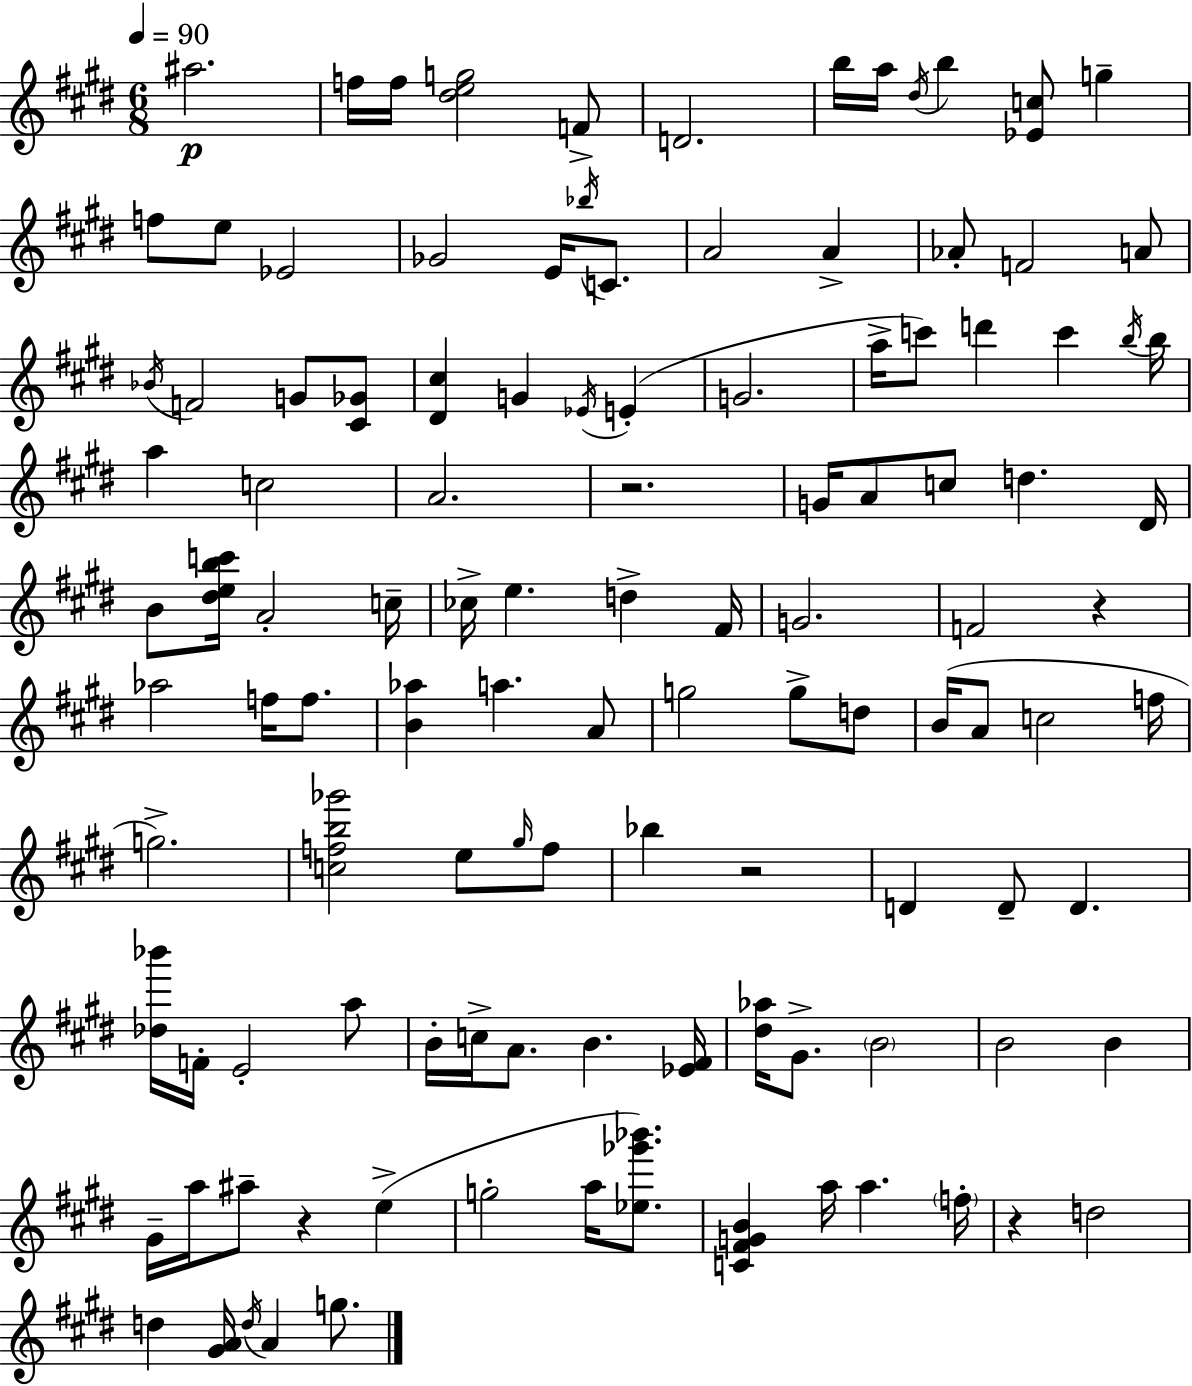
{
  \clef treble
  \numericTimeSignature
  \time 6/8
  \key e \major
  \tempo 4 = 90
  ais''2.\p | f''16 f''16 <dis'' e'' g''>2 f'8-> | d'2. | b''16 a''16 \acciaccatura { dis''16 } b''4 <ees' c''>8 g''4-- | \break f''8 e''8 ees'2 | ges'2 e'16 \acciaccatura { bes''16 } c'8. | a'2 a'4-> | aes'8-. f'2 a'8 | \break \acciaccatura { bes'16 } f'2 g'8 <cis' ges'>8 | <dis' cis''>4 g'4 \acciaccatura { ees'16 } e'4-.( | g'2. | a''16-> c'''8) d'''4 c'''4 \acciaccatura { b''16 } b''16 | \break a''4 c''2 | a'2. | r2. | g'16 a'8 c''8 d''4. dis'16 | \break b'8 <dis'' e'' b'' c'''>16 a'2-. c''16-- | ces''16-> e''4. d''4-> fis'16 | g'2. | f'2 r4 | \break aes''2 f''16 f''8. | <b' aes''>4 a''4. a'8 | g''2 g''8-> d''8 | b'16( a'8 c''2 f''16 | \break g''2.->) | <c'' f'' b'' ges'''>2 e''8 \grace { gis''16 } f''8 | bes''4 r2 | d'4 d'8-- d'4. | \break <des'' bes'''>16 f'16-. e'2-. a''8 | b'16-. c''16-> a'8. b'4. <ees' fis'>16 | <dis'' aes''>16 gis'8.-> \parenthesize b'2 | b'2 b'4 | \break gis'16-- a''16 ais''8-- r4 e''4->( | g''2-. a''16 <ees'' ges''' bes'''>8.) | <c' fis' g' b'>4 a''16 a''4. \parenthesize f''16-. | r4 d''2 | \break d''4 <gis' a'>16 \acciaccatura { d''16 } a'4 g''8. | \bar "|."
}